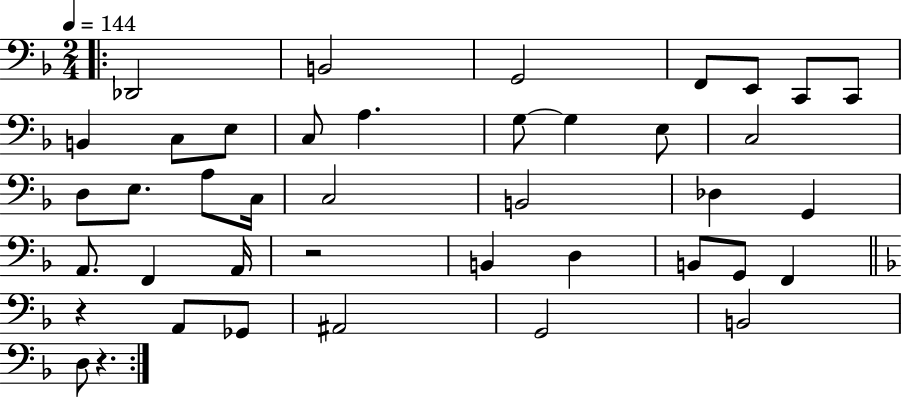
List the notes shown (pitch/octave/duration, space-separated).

Db2/h B2/h G2/h F2/e E2/e C2/e C2/e B2/q C3/e E3/e C3/e A3/q. G3/e G3/q E3/e C3/h D3/e E3/e. A3/e C3/s C3/h B2/h Db3/q G2/q A2/e. F2/q A2/s R/h B2/q D3/q B2/e G2/e F2/q R/q A2/e Gb2/e A#2/h G2/h B2/h D3/e R/q.